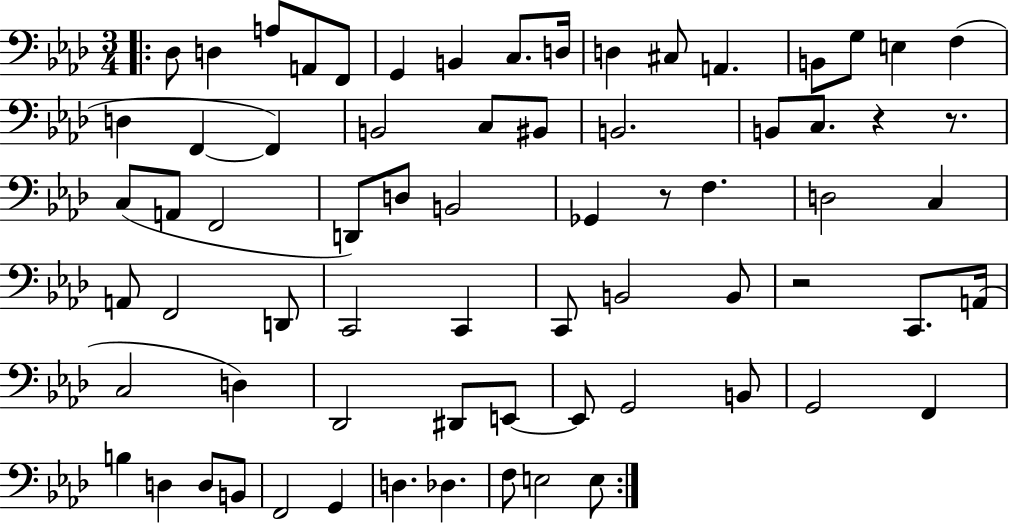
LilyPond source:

{
  \clef bass
  \numericTimeSignature
  \time 3/4
  \key aes \major
  \repeat volta 2 { \bar ".|:" des8 d4 a8 a,8 f,8 | g,4 b,4 c8. d16 | d4 cis8 a,4. | b,8 g8 e4 f4( | \break d4 f,4~ f,4) | b,2 c8 bis,8 | b,2. | b,8 c8. r4 r8. | \break c8( a,8 f,2 | d,8) d8 b,2 | ges,4 r8 f4. | d2 c4 | \break a,8 f,2 d,8 | c,2 c,4 | c,8 b,2 b,8 | r2 c,8. a,16( | \break c2 d4) | des,2 dis,8 e,8~ | e,8 g,2 b,8 | g,2 f,4 | \break b4 d4 d8 b,8 | f,2 g,4 | d4. des4. | f8 e2 e8 | \break }
}